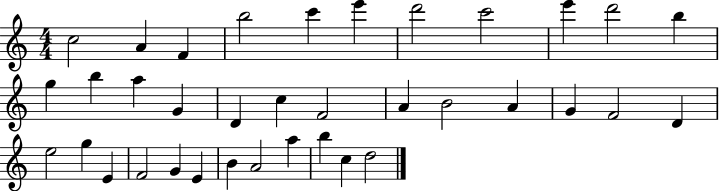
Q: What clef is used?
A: treble